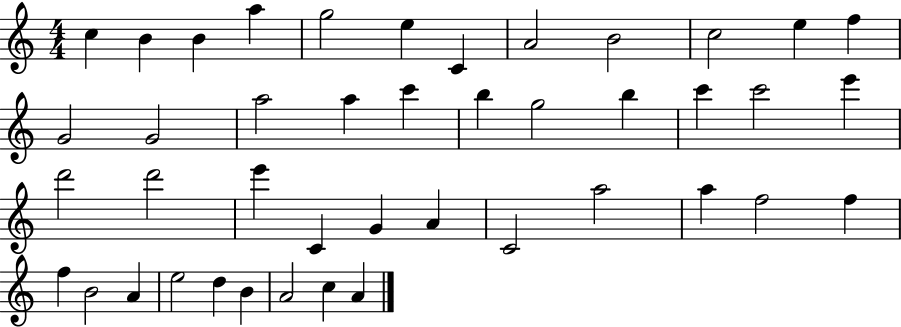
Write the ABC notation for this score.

X:1
T:
M:4/4
L:1/8
K:C
c2 B2 B2 a2 | g4 e2 C2 | A4 B4 | c4 e2 f2 |
G4 G4 | a4 a2 c'2 | b2 g4 b2 | c'2 c'4 e'2 |
d'4 d'4 | e'2 C2 G2 A2 | C4 a4 | a2 f4 f2 |
f2 B4 A2 | e4 d2 B2 | A4 c2 A2 |]